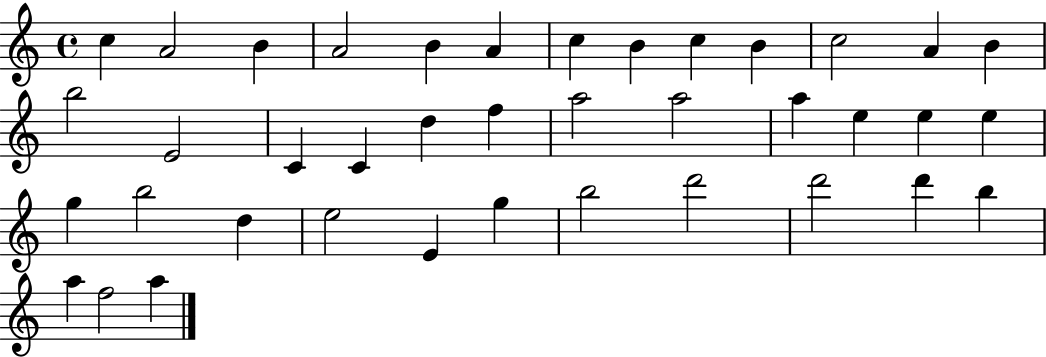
X:1
T:
M:C
L:1/8
K:C
c2 A4 B2 | A4 B2 A2 | c2 B2 c2 B2 | c4 A2 B2 |
b4 E4 | C2 C2 d2 f2 | a4 a4 | a2 e2 e2 e2 |
g2 b4 d2 | e4 E2 g2 | b4 d'4 | d'4 d'2 b2 |
a2 f4 a2 |]